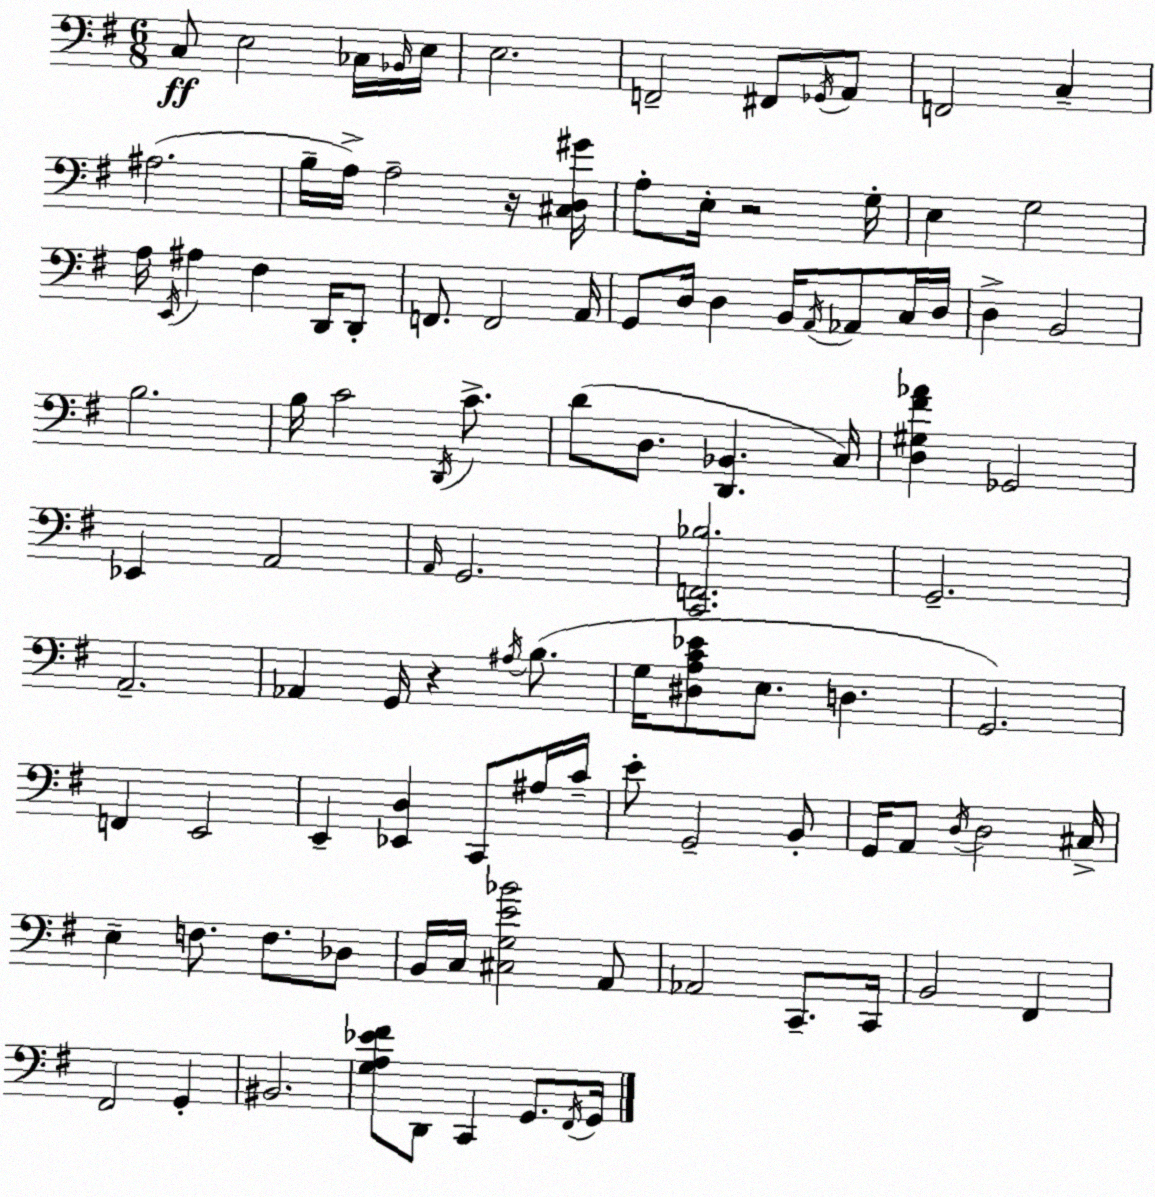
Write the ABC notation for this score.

X:1
T:
M:6/8
L:1/8
K:Em clef=bass
!ff!C, E,4 _C,/2 {_B,,/2} E,/2 | E,6 | !tenuto!=F,,4 ^F,, {/_G,,/2} A,, | =F,,4 !tenuto!C,2 |
(^A,6 | !tenuto!B,/2 !accent!A,/2) !tenuto!A,4 z/2 [^C,D,^G]/2 | .A, .E,/2 z4 .G,/2 | E,2 G,4 |
A,/2 {/E,,/2} ^A,2 F,2 D,,/2 .D,, | =F,,3/2 =F,,4 A,,/2 | G,, D,/2 D,2 B,,/2 {/A,,/2} _A,, C,/2 D,/2 | !accent!D,2 B,,4 |
B,6 | B,/2 C4 {/D,,/2} !accent!C3/2 | (D D,3/2 [D,,_B,,]3 C,/2) | [D,^G,F_A]2 _G,,4 |
_E,,2 A,,4 | {A,,/2} G,,6 | [C,,=F,,_B,]6 | !tenuto!G,,6 |
!tenuto!A,,6 | _A,,2 G,,/2 z2 {/^A,/2} (B,3/2 | G,/2 [^D,A,C_E] =E,3/2 =D,3 | G,,6) |
=F,,2 E,,4 | !tenuto!E,,2 [_E,,D,]2 C,, ^A,/2 !tenuto!C/2 | .E !tenuto!G,,4 .B,, | G,,/2 A,, {/D,/2} D,4 !accent!^C,/2 |
!tenuto!E,2 =F,3/2 =F,3/2 _D, | B,,/2 C,/2 [^C,G,E_B]4 A,, | _A,,4 !tenuto!C,,3/2 C,,/2 | B,,4 F,,2 |
F,,4 .G,,2 | ^B,,6 | [G,A,_EF] D,, C,,2 G,,3/2 {/F,,/2} G,,/2 |]